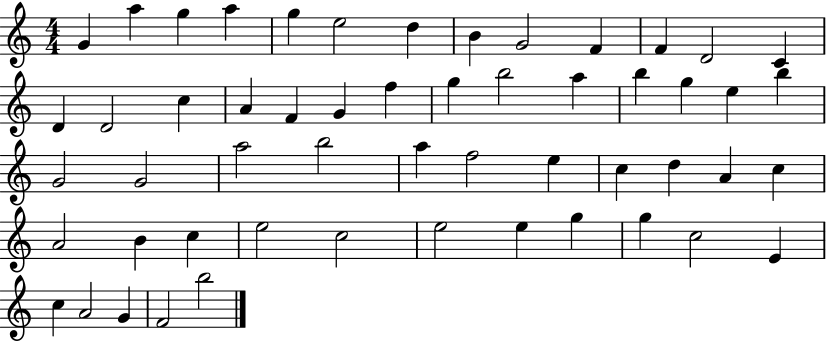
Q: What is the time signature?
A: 4/4